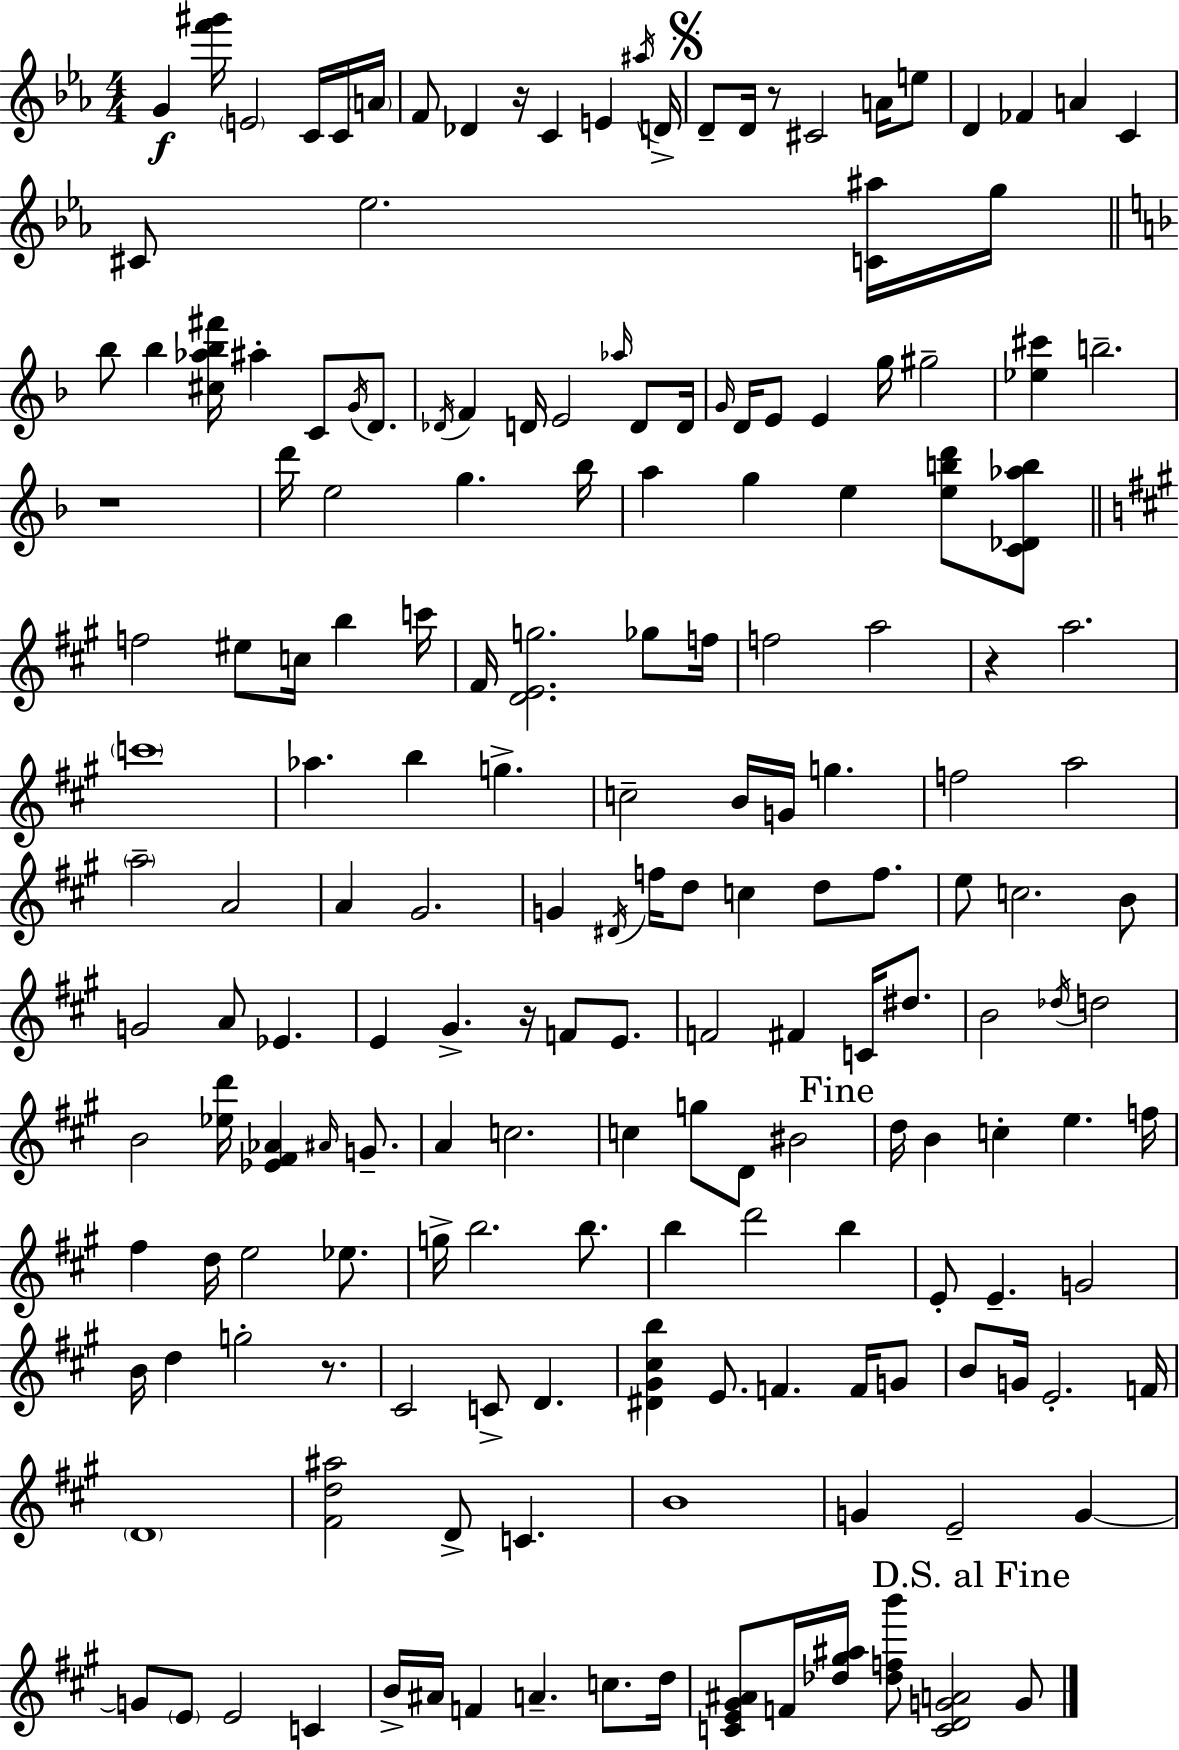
{
  \clef treble
  \numericTimeSignature
  \time 4/4
  \key ees \major
  g'4\f <f''' gis'''>16 \parenthesize e'2 c'16 c'16 \parenthesize a'16 | f'8 des'4 r16 c'4 e'4 \acciaccatura { ais''16 } d'16-> | \mark \markup { \musicglyph "scripts.segno" } d'8-- d'16 r8 cis'2 a'16 e''8 | d'4 fes'4 a'4 c'4 | \break cis'8 ees''2. <c' ais''>16 g''16 | \bar "||" \break \key d \minor bes''8 bes''4 <cis'' aes'' bes'' fis'''>16 ais''4-. c'8 \acciaccatura { g'16 } d'8. | \acciaccatura { des'16 } f'4 d'16 e'2 \grace { aes''16 } d'8 d'16 | \grace { g'16 } d'16 e'8 e'4 g''16 gis''2-- | <ees'' cis'''>4 b''2.-- | \break r1 | d'''16 e''2 g''4. bes''16 | a''4 g''4 e''4 <e'' b'' d'''>8 <c' des' aes'' b''>8 | \bar "||" \break \key a \major f''2 eis''8 c''16 b''4 c'''16 | fis'16 <d' e' g''>2. ges''8 f''16 | f''2 a''2 | r4 a''2. | \break \parenthesize c'''1 | aes''4. b''4 g''4.-> | c''2-- b'16 g'16 g''4. | f''2 a''2 | \break \parenthesize a''2-- a'2 | a'4 gis'2. | g'4 \acciaccatura { dis'16 } f''16 d''8 c''4 d''8 f''8. | e''8 c''2. b'8 | \break g'2 a'8 ees'4. | e'4 gis'4.-> r16 f'8 e'8. | f'2 fis'4 c'16 dis''8. | b'2 \acciaccatura { des''16 } d''2 | \break b'2 <ees'' d'''>16 <ees' fis' aes'>4 \grace { ais'16 } g'8.-- | a'4 c''2. | c''4 g''8 d'8 bis'2 | \once \override Score.RehearsalMark.break-visibility = #begin-of-line-invisible \once \override Score.RehearsalMark.self-alignment-X = #RIGHT \mark "Fine" d''16 b'4 c''4-. e''4. f''16 | \break fis''4 d''16 e''2 ees''8. | g''16-> b''2. b''8. | b''4 d'''2 b''4 | e'8-. e'4.-- g'2 | \break b'16 d''4 g''2-. r8. | cis'2 c'8-> d'4. | <dis' gis' cis'' b''>4 e'8. f'4. f'16 g'8 | b'8 g'16 e'2.-. f'16 | \break \parenthesize d'1 | <fis' d'' ais''>2 d'8-> c'4. | b'1 | g'4 e'2-- g'4~ | \break g'8 \parenthesize e'8 e'2 c'4 | b'16-> ais'16 f'4 a'4.-- c''8. d''16 | <c' e' gis' ais'>8 f'16 <des'' gis'' ais''>16 <des'' f'' b'''>8 <c' d' g' a'>2 g'8 | \once \override Score.RehearsalMark.break-visibility = #begin-of-line-invisible \once \override Score.RehearsalMark.self-alignment-X = #RIGHT \mark "D.S. al Fine" \bar "|."
}